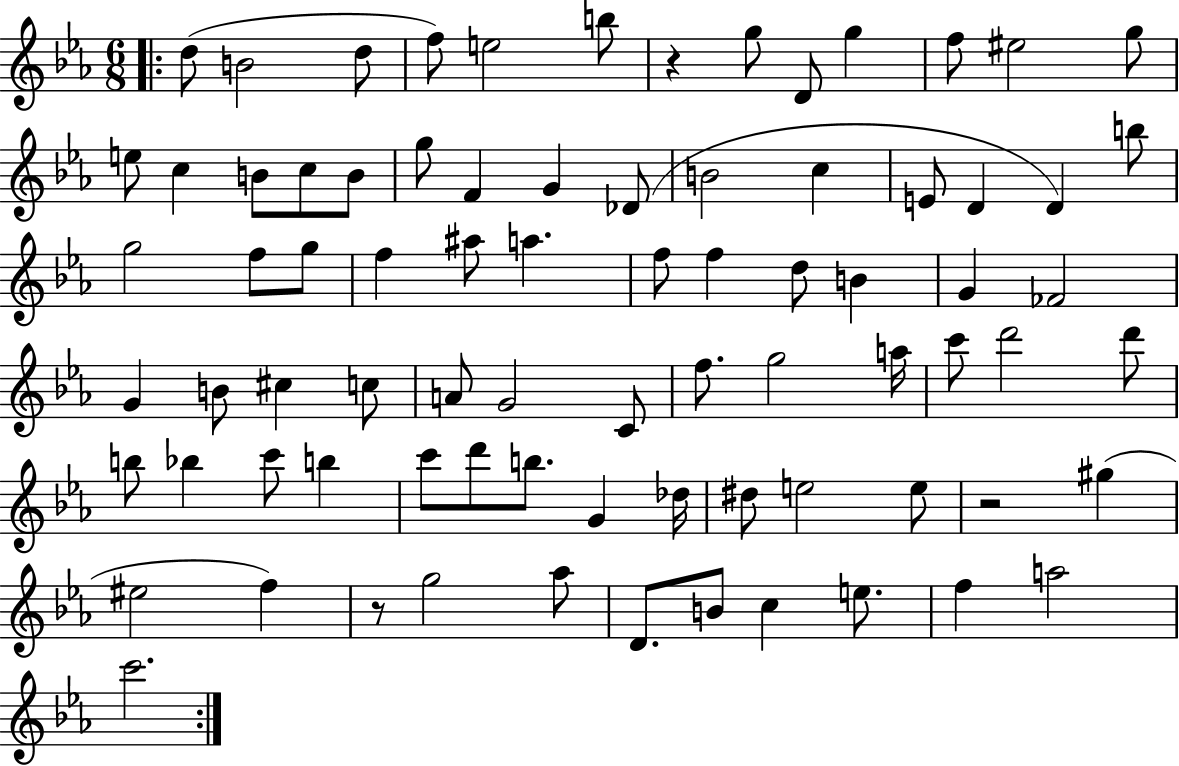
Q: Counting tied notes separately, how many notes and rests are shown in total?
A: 79